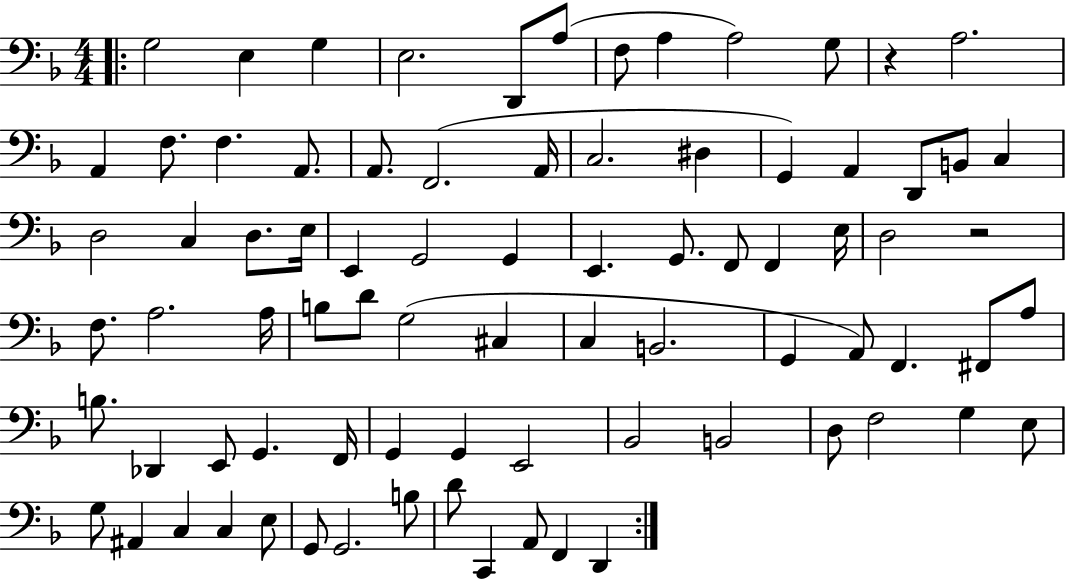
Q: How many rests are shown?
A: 2